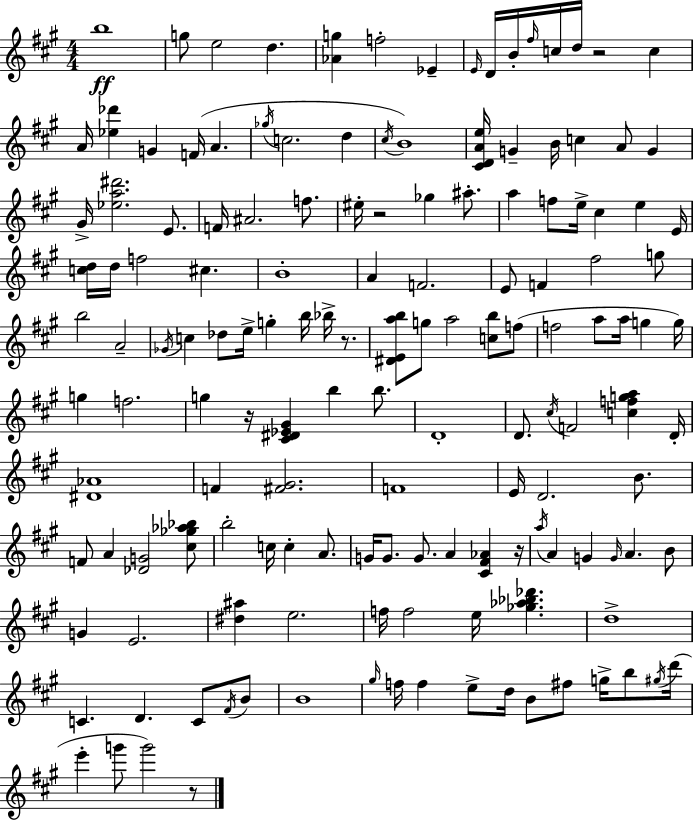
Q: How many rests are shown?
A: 6